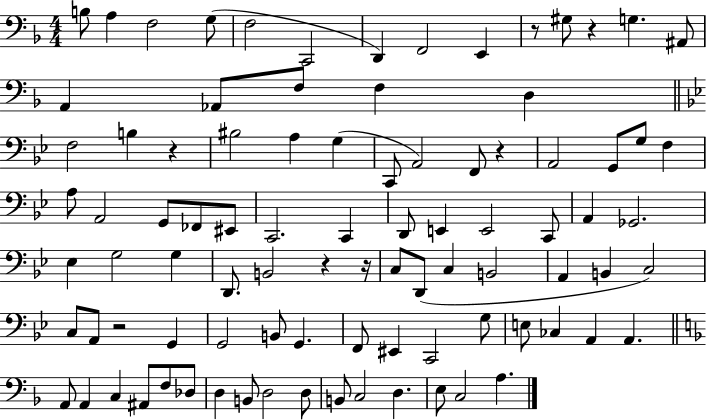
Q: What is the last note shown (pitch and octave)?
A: A3